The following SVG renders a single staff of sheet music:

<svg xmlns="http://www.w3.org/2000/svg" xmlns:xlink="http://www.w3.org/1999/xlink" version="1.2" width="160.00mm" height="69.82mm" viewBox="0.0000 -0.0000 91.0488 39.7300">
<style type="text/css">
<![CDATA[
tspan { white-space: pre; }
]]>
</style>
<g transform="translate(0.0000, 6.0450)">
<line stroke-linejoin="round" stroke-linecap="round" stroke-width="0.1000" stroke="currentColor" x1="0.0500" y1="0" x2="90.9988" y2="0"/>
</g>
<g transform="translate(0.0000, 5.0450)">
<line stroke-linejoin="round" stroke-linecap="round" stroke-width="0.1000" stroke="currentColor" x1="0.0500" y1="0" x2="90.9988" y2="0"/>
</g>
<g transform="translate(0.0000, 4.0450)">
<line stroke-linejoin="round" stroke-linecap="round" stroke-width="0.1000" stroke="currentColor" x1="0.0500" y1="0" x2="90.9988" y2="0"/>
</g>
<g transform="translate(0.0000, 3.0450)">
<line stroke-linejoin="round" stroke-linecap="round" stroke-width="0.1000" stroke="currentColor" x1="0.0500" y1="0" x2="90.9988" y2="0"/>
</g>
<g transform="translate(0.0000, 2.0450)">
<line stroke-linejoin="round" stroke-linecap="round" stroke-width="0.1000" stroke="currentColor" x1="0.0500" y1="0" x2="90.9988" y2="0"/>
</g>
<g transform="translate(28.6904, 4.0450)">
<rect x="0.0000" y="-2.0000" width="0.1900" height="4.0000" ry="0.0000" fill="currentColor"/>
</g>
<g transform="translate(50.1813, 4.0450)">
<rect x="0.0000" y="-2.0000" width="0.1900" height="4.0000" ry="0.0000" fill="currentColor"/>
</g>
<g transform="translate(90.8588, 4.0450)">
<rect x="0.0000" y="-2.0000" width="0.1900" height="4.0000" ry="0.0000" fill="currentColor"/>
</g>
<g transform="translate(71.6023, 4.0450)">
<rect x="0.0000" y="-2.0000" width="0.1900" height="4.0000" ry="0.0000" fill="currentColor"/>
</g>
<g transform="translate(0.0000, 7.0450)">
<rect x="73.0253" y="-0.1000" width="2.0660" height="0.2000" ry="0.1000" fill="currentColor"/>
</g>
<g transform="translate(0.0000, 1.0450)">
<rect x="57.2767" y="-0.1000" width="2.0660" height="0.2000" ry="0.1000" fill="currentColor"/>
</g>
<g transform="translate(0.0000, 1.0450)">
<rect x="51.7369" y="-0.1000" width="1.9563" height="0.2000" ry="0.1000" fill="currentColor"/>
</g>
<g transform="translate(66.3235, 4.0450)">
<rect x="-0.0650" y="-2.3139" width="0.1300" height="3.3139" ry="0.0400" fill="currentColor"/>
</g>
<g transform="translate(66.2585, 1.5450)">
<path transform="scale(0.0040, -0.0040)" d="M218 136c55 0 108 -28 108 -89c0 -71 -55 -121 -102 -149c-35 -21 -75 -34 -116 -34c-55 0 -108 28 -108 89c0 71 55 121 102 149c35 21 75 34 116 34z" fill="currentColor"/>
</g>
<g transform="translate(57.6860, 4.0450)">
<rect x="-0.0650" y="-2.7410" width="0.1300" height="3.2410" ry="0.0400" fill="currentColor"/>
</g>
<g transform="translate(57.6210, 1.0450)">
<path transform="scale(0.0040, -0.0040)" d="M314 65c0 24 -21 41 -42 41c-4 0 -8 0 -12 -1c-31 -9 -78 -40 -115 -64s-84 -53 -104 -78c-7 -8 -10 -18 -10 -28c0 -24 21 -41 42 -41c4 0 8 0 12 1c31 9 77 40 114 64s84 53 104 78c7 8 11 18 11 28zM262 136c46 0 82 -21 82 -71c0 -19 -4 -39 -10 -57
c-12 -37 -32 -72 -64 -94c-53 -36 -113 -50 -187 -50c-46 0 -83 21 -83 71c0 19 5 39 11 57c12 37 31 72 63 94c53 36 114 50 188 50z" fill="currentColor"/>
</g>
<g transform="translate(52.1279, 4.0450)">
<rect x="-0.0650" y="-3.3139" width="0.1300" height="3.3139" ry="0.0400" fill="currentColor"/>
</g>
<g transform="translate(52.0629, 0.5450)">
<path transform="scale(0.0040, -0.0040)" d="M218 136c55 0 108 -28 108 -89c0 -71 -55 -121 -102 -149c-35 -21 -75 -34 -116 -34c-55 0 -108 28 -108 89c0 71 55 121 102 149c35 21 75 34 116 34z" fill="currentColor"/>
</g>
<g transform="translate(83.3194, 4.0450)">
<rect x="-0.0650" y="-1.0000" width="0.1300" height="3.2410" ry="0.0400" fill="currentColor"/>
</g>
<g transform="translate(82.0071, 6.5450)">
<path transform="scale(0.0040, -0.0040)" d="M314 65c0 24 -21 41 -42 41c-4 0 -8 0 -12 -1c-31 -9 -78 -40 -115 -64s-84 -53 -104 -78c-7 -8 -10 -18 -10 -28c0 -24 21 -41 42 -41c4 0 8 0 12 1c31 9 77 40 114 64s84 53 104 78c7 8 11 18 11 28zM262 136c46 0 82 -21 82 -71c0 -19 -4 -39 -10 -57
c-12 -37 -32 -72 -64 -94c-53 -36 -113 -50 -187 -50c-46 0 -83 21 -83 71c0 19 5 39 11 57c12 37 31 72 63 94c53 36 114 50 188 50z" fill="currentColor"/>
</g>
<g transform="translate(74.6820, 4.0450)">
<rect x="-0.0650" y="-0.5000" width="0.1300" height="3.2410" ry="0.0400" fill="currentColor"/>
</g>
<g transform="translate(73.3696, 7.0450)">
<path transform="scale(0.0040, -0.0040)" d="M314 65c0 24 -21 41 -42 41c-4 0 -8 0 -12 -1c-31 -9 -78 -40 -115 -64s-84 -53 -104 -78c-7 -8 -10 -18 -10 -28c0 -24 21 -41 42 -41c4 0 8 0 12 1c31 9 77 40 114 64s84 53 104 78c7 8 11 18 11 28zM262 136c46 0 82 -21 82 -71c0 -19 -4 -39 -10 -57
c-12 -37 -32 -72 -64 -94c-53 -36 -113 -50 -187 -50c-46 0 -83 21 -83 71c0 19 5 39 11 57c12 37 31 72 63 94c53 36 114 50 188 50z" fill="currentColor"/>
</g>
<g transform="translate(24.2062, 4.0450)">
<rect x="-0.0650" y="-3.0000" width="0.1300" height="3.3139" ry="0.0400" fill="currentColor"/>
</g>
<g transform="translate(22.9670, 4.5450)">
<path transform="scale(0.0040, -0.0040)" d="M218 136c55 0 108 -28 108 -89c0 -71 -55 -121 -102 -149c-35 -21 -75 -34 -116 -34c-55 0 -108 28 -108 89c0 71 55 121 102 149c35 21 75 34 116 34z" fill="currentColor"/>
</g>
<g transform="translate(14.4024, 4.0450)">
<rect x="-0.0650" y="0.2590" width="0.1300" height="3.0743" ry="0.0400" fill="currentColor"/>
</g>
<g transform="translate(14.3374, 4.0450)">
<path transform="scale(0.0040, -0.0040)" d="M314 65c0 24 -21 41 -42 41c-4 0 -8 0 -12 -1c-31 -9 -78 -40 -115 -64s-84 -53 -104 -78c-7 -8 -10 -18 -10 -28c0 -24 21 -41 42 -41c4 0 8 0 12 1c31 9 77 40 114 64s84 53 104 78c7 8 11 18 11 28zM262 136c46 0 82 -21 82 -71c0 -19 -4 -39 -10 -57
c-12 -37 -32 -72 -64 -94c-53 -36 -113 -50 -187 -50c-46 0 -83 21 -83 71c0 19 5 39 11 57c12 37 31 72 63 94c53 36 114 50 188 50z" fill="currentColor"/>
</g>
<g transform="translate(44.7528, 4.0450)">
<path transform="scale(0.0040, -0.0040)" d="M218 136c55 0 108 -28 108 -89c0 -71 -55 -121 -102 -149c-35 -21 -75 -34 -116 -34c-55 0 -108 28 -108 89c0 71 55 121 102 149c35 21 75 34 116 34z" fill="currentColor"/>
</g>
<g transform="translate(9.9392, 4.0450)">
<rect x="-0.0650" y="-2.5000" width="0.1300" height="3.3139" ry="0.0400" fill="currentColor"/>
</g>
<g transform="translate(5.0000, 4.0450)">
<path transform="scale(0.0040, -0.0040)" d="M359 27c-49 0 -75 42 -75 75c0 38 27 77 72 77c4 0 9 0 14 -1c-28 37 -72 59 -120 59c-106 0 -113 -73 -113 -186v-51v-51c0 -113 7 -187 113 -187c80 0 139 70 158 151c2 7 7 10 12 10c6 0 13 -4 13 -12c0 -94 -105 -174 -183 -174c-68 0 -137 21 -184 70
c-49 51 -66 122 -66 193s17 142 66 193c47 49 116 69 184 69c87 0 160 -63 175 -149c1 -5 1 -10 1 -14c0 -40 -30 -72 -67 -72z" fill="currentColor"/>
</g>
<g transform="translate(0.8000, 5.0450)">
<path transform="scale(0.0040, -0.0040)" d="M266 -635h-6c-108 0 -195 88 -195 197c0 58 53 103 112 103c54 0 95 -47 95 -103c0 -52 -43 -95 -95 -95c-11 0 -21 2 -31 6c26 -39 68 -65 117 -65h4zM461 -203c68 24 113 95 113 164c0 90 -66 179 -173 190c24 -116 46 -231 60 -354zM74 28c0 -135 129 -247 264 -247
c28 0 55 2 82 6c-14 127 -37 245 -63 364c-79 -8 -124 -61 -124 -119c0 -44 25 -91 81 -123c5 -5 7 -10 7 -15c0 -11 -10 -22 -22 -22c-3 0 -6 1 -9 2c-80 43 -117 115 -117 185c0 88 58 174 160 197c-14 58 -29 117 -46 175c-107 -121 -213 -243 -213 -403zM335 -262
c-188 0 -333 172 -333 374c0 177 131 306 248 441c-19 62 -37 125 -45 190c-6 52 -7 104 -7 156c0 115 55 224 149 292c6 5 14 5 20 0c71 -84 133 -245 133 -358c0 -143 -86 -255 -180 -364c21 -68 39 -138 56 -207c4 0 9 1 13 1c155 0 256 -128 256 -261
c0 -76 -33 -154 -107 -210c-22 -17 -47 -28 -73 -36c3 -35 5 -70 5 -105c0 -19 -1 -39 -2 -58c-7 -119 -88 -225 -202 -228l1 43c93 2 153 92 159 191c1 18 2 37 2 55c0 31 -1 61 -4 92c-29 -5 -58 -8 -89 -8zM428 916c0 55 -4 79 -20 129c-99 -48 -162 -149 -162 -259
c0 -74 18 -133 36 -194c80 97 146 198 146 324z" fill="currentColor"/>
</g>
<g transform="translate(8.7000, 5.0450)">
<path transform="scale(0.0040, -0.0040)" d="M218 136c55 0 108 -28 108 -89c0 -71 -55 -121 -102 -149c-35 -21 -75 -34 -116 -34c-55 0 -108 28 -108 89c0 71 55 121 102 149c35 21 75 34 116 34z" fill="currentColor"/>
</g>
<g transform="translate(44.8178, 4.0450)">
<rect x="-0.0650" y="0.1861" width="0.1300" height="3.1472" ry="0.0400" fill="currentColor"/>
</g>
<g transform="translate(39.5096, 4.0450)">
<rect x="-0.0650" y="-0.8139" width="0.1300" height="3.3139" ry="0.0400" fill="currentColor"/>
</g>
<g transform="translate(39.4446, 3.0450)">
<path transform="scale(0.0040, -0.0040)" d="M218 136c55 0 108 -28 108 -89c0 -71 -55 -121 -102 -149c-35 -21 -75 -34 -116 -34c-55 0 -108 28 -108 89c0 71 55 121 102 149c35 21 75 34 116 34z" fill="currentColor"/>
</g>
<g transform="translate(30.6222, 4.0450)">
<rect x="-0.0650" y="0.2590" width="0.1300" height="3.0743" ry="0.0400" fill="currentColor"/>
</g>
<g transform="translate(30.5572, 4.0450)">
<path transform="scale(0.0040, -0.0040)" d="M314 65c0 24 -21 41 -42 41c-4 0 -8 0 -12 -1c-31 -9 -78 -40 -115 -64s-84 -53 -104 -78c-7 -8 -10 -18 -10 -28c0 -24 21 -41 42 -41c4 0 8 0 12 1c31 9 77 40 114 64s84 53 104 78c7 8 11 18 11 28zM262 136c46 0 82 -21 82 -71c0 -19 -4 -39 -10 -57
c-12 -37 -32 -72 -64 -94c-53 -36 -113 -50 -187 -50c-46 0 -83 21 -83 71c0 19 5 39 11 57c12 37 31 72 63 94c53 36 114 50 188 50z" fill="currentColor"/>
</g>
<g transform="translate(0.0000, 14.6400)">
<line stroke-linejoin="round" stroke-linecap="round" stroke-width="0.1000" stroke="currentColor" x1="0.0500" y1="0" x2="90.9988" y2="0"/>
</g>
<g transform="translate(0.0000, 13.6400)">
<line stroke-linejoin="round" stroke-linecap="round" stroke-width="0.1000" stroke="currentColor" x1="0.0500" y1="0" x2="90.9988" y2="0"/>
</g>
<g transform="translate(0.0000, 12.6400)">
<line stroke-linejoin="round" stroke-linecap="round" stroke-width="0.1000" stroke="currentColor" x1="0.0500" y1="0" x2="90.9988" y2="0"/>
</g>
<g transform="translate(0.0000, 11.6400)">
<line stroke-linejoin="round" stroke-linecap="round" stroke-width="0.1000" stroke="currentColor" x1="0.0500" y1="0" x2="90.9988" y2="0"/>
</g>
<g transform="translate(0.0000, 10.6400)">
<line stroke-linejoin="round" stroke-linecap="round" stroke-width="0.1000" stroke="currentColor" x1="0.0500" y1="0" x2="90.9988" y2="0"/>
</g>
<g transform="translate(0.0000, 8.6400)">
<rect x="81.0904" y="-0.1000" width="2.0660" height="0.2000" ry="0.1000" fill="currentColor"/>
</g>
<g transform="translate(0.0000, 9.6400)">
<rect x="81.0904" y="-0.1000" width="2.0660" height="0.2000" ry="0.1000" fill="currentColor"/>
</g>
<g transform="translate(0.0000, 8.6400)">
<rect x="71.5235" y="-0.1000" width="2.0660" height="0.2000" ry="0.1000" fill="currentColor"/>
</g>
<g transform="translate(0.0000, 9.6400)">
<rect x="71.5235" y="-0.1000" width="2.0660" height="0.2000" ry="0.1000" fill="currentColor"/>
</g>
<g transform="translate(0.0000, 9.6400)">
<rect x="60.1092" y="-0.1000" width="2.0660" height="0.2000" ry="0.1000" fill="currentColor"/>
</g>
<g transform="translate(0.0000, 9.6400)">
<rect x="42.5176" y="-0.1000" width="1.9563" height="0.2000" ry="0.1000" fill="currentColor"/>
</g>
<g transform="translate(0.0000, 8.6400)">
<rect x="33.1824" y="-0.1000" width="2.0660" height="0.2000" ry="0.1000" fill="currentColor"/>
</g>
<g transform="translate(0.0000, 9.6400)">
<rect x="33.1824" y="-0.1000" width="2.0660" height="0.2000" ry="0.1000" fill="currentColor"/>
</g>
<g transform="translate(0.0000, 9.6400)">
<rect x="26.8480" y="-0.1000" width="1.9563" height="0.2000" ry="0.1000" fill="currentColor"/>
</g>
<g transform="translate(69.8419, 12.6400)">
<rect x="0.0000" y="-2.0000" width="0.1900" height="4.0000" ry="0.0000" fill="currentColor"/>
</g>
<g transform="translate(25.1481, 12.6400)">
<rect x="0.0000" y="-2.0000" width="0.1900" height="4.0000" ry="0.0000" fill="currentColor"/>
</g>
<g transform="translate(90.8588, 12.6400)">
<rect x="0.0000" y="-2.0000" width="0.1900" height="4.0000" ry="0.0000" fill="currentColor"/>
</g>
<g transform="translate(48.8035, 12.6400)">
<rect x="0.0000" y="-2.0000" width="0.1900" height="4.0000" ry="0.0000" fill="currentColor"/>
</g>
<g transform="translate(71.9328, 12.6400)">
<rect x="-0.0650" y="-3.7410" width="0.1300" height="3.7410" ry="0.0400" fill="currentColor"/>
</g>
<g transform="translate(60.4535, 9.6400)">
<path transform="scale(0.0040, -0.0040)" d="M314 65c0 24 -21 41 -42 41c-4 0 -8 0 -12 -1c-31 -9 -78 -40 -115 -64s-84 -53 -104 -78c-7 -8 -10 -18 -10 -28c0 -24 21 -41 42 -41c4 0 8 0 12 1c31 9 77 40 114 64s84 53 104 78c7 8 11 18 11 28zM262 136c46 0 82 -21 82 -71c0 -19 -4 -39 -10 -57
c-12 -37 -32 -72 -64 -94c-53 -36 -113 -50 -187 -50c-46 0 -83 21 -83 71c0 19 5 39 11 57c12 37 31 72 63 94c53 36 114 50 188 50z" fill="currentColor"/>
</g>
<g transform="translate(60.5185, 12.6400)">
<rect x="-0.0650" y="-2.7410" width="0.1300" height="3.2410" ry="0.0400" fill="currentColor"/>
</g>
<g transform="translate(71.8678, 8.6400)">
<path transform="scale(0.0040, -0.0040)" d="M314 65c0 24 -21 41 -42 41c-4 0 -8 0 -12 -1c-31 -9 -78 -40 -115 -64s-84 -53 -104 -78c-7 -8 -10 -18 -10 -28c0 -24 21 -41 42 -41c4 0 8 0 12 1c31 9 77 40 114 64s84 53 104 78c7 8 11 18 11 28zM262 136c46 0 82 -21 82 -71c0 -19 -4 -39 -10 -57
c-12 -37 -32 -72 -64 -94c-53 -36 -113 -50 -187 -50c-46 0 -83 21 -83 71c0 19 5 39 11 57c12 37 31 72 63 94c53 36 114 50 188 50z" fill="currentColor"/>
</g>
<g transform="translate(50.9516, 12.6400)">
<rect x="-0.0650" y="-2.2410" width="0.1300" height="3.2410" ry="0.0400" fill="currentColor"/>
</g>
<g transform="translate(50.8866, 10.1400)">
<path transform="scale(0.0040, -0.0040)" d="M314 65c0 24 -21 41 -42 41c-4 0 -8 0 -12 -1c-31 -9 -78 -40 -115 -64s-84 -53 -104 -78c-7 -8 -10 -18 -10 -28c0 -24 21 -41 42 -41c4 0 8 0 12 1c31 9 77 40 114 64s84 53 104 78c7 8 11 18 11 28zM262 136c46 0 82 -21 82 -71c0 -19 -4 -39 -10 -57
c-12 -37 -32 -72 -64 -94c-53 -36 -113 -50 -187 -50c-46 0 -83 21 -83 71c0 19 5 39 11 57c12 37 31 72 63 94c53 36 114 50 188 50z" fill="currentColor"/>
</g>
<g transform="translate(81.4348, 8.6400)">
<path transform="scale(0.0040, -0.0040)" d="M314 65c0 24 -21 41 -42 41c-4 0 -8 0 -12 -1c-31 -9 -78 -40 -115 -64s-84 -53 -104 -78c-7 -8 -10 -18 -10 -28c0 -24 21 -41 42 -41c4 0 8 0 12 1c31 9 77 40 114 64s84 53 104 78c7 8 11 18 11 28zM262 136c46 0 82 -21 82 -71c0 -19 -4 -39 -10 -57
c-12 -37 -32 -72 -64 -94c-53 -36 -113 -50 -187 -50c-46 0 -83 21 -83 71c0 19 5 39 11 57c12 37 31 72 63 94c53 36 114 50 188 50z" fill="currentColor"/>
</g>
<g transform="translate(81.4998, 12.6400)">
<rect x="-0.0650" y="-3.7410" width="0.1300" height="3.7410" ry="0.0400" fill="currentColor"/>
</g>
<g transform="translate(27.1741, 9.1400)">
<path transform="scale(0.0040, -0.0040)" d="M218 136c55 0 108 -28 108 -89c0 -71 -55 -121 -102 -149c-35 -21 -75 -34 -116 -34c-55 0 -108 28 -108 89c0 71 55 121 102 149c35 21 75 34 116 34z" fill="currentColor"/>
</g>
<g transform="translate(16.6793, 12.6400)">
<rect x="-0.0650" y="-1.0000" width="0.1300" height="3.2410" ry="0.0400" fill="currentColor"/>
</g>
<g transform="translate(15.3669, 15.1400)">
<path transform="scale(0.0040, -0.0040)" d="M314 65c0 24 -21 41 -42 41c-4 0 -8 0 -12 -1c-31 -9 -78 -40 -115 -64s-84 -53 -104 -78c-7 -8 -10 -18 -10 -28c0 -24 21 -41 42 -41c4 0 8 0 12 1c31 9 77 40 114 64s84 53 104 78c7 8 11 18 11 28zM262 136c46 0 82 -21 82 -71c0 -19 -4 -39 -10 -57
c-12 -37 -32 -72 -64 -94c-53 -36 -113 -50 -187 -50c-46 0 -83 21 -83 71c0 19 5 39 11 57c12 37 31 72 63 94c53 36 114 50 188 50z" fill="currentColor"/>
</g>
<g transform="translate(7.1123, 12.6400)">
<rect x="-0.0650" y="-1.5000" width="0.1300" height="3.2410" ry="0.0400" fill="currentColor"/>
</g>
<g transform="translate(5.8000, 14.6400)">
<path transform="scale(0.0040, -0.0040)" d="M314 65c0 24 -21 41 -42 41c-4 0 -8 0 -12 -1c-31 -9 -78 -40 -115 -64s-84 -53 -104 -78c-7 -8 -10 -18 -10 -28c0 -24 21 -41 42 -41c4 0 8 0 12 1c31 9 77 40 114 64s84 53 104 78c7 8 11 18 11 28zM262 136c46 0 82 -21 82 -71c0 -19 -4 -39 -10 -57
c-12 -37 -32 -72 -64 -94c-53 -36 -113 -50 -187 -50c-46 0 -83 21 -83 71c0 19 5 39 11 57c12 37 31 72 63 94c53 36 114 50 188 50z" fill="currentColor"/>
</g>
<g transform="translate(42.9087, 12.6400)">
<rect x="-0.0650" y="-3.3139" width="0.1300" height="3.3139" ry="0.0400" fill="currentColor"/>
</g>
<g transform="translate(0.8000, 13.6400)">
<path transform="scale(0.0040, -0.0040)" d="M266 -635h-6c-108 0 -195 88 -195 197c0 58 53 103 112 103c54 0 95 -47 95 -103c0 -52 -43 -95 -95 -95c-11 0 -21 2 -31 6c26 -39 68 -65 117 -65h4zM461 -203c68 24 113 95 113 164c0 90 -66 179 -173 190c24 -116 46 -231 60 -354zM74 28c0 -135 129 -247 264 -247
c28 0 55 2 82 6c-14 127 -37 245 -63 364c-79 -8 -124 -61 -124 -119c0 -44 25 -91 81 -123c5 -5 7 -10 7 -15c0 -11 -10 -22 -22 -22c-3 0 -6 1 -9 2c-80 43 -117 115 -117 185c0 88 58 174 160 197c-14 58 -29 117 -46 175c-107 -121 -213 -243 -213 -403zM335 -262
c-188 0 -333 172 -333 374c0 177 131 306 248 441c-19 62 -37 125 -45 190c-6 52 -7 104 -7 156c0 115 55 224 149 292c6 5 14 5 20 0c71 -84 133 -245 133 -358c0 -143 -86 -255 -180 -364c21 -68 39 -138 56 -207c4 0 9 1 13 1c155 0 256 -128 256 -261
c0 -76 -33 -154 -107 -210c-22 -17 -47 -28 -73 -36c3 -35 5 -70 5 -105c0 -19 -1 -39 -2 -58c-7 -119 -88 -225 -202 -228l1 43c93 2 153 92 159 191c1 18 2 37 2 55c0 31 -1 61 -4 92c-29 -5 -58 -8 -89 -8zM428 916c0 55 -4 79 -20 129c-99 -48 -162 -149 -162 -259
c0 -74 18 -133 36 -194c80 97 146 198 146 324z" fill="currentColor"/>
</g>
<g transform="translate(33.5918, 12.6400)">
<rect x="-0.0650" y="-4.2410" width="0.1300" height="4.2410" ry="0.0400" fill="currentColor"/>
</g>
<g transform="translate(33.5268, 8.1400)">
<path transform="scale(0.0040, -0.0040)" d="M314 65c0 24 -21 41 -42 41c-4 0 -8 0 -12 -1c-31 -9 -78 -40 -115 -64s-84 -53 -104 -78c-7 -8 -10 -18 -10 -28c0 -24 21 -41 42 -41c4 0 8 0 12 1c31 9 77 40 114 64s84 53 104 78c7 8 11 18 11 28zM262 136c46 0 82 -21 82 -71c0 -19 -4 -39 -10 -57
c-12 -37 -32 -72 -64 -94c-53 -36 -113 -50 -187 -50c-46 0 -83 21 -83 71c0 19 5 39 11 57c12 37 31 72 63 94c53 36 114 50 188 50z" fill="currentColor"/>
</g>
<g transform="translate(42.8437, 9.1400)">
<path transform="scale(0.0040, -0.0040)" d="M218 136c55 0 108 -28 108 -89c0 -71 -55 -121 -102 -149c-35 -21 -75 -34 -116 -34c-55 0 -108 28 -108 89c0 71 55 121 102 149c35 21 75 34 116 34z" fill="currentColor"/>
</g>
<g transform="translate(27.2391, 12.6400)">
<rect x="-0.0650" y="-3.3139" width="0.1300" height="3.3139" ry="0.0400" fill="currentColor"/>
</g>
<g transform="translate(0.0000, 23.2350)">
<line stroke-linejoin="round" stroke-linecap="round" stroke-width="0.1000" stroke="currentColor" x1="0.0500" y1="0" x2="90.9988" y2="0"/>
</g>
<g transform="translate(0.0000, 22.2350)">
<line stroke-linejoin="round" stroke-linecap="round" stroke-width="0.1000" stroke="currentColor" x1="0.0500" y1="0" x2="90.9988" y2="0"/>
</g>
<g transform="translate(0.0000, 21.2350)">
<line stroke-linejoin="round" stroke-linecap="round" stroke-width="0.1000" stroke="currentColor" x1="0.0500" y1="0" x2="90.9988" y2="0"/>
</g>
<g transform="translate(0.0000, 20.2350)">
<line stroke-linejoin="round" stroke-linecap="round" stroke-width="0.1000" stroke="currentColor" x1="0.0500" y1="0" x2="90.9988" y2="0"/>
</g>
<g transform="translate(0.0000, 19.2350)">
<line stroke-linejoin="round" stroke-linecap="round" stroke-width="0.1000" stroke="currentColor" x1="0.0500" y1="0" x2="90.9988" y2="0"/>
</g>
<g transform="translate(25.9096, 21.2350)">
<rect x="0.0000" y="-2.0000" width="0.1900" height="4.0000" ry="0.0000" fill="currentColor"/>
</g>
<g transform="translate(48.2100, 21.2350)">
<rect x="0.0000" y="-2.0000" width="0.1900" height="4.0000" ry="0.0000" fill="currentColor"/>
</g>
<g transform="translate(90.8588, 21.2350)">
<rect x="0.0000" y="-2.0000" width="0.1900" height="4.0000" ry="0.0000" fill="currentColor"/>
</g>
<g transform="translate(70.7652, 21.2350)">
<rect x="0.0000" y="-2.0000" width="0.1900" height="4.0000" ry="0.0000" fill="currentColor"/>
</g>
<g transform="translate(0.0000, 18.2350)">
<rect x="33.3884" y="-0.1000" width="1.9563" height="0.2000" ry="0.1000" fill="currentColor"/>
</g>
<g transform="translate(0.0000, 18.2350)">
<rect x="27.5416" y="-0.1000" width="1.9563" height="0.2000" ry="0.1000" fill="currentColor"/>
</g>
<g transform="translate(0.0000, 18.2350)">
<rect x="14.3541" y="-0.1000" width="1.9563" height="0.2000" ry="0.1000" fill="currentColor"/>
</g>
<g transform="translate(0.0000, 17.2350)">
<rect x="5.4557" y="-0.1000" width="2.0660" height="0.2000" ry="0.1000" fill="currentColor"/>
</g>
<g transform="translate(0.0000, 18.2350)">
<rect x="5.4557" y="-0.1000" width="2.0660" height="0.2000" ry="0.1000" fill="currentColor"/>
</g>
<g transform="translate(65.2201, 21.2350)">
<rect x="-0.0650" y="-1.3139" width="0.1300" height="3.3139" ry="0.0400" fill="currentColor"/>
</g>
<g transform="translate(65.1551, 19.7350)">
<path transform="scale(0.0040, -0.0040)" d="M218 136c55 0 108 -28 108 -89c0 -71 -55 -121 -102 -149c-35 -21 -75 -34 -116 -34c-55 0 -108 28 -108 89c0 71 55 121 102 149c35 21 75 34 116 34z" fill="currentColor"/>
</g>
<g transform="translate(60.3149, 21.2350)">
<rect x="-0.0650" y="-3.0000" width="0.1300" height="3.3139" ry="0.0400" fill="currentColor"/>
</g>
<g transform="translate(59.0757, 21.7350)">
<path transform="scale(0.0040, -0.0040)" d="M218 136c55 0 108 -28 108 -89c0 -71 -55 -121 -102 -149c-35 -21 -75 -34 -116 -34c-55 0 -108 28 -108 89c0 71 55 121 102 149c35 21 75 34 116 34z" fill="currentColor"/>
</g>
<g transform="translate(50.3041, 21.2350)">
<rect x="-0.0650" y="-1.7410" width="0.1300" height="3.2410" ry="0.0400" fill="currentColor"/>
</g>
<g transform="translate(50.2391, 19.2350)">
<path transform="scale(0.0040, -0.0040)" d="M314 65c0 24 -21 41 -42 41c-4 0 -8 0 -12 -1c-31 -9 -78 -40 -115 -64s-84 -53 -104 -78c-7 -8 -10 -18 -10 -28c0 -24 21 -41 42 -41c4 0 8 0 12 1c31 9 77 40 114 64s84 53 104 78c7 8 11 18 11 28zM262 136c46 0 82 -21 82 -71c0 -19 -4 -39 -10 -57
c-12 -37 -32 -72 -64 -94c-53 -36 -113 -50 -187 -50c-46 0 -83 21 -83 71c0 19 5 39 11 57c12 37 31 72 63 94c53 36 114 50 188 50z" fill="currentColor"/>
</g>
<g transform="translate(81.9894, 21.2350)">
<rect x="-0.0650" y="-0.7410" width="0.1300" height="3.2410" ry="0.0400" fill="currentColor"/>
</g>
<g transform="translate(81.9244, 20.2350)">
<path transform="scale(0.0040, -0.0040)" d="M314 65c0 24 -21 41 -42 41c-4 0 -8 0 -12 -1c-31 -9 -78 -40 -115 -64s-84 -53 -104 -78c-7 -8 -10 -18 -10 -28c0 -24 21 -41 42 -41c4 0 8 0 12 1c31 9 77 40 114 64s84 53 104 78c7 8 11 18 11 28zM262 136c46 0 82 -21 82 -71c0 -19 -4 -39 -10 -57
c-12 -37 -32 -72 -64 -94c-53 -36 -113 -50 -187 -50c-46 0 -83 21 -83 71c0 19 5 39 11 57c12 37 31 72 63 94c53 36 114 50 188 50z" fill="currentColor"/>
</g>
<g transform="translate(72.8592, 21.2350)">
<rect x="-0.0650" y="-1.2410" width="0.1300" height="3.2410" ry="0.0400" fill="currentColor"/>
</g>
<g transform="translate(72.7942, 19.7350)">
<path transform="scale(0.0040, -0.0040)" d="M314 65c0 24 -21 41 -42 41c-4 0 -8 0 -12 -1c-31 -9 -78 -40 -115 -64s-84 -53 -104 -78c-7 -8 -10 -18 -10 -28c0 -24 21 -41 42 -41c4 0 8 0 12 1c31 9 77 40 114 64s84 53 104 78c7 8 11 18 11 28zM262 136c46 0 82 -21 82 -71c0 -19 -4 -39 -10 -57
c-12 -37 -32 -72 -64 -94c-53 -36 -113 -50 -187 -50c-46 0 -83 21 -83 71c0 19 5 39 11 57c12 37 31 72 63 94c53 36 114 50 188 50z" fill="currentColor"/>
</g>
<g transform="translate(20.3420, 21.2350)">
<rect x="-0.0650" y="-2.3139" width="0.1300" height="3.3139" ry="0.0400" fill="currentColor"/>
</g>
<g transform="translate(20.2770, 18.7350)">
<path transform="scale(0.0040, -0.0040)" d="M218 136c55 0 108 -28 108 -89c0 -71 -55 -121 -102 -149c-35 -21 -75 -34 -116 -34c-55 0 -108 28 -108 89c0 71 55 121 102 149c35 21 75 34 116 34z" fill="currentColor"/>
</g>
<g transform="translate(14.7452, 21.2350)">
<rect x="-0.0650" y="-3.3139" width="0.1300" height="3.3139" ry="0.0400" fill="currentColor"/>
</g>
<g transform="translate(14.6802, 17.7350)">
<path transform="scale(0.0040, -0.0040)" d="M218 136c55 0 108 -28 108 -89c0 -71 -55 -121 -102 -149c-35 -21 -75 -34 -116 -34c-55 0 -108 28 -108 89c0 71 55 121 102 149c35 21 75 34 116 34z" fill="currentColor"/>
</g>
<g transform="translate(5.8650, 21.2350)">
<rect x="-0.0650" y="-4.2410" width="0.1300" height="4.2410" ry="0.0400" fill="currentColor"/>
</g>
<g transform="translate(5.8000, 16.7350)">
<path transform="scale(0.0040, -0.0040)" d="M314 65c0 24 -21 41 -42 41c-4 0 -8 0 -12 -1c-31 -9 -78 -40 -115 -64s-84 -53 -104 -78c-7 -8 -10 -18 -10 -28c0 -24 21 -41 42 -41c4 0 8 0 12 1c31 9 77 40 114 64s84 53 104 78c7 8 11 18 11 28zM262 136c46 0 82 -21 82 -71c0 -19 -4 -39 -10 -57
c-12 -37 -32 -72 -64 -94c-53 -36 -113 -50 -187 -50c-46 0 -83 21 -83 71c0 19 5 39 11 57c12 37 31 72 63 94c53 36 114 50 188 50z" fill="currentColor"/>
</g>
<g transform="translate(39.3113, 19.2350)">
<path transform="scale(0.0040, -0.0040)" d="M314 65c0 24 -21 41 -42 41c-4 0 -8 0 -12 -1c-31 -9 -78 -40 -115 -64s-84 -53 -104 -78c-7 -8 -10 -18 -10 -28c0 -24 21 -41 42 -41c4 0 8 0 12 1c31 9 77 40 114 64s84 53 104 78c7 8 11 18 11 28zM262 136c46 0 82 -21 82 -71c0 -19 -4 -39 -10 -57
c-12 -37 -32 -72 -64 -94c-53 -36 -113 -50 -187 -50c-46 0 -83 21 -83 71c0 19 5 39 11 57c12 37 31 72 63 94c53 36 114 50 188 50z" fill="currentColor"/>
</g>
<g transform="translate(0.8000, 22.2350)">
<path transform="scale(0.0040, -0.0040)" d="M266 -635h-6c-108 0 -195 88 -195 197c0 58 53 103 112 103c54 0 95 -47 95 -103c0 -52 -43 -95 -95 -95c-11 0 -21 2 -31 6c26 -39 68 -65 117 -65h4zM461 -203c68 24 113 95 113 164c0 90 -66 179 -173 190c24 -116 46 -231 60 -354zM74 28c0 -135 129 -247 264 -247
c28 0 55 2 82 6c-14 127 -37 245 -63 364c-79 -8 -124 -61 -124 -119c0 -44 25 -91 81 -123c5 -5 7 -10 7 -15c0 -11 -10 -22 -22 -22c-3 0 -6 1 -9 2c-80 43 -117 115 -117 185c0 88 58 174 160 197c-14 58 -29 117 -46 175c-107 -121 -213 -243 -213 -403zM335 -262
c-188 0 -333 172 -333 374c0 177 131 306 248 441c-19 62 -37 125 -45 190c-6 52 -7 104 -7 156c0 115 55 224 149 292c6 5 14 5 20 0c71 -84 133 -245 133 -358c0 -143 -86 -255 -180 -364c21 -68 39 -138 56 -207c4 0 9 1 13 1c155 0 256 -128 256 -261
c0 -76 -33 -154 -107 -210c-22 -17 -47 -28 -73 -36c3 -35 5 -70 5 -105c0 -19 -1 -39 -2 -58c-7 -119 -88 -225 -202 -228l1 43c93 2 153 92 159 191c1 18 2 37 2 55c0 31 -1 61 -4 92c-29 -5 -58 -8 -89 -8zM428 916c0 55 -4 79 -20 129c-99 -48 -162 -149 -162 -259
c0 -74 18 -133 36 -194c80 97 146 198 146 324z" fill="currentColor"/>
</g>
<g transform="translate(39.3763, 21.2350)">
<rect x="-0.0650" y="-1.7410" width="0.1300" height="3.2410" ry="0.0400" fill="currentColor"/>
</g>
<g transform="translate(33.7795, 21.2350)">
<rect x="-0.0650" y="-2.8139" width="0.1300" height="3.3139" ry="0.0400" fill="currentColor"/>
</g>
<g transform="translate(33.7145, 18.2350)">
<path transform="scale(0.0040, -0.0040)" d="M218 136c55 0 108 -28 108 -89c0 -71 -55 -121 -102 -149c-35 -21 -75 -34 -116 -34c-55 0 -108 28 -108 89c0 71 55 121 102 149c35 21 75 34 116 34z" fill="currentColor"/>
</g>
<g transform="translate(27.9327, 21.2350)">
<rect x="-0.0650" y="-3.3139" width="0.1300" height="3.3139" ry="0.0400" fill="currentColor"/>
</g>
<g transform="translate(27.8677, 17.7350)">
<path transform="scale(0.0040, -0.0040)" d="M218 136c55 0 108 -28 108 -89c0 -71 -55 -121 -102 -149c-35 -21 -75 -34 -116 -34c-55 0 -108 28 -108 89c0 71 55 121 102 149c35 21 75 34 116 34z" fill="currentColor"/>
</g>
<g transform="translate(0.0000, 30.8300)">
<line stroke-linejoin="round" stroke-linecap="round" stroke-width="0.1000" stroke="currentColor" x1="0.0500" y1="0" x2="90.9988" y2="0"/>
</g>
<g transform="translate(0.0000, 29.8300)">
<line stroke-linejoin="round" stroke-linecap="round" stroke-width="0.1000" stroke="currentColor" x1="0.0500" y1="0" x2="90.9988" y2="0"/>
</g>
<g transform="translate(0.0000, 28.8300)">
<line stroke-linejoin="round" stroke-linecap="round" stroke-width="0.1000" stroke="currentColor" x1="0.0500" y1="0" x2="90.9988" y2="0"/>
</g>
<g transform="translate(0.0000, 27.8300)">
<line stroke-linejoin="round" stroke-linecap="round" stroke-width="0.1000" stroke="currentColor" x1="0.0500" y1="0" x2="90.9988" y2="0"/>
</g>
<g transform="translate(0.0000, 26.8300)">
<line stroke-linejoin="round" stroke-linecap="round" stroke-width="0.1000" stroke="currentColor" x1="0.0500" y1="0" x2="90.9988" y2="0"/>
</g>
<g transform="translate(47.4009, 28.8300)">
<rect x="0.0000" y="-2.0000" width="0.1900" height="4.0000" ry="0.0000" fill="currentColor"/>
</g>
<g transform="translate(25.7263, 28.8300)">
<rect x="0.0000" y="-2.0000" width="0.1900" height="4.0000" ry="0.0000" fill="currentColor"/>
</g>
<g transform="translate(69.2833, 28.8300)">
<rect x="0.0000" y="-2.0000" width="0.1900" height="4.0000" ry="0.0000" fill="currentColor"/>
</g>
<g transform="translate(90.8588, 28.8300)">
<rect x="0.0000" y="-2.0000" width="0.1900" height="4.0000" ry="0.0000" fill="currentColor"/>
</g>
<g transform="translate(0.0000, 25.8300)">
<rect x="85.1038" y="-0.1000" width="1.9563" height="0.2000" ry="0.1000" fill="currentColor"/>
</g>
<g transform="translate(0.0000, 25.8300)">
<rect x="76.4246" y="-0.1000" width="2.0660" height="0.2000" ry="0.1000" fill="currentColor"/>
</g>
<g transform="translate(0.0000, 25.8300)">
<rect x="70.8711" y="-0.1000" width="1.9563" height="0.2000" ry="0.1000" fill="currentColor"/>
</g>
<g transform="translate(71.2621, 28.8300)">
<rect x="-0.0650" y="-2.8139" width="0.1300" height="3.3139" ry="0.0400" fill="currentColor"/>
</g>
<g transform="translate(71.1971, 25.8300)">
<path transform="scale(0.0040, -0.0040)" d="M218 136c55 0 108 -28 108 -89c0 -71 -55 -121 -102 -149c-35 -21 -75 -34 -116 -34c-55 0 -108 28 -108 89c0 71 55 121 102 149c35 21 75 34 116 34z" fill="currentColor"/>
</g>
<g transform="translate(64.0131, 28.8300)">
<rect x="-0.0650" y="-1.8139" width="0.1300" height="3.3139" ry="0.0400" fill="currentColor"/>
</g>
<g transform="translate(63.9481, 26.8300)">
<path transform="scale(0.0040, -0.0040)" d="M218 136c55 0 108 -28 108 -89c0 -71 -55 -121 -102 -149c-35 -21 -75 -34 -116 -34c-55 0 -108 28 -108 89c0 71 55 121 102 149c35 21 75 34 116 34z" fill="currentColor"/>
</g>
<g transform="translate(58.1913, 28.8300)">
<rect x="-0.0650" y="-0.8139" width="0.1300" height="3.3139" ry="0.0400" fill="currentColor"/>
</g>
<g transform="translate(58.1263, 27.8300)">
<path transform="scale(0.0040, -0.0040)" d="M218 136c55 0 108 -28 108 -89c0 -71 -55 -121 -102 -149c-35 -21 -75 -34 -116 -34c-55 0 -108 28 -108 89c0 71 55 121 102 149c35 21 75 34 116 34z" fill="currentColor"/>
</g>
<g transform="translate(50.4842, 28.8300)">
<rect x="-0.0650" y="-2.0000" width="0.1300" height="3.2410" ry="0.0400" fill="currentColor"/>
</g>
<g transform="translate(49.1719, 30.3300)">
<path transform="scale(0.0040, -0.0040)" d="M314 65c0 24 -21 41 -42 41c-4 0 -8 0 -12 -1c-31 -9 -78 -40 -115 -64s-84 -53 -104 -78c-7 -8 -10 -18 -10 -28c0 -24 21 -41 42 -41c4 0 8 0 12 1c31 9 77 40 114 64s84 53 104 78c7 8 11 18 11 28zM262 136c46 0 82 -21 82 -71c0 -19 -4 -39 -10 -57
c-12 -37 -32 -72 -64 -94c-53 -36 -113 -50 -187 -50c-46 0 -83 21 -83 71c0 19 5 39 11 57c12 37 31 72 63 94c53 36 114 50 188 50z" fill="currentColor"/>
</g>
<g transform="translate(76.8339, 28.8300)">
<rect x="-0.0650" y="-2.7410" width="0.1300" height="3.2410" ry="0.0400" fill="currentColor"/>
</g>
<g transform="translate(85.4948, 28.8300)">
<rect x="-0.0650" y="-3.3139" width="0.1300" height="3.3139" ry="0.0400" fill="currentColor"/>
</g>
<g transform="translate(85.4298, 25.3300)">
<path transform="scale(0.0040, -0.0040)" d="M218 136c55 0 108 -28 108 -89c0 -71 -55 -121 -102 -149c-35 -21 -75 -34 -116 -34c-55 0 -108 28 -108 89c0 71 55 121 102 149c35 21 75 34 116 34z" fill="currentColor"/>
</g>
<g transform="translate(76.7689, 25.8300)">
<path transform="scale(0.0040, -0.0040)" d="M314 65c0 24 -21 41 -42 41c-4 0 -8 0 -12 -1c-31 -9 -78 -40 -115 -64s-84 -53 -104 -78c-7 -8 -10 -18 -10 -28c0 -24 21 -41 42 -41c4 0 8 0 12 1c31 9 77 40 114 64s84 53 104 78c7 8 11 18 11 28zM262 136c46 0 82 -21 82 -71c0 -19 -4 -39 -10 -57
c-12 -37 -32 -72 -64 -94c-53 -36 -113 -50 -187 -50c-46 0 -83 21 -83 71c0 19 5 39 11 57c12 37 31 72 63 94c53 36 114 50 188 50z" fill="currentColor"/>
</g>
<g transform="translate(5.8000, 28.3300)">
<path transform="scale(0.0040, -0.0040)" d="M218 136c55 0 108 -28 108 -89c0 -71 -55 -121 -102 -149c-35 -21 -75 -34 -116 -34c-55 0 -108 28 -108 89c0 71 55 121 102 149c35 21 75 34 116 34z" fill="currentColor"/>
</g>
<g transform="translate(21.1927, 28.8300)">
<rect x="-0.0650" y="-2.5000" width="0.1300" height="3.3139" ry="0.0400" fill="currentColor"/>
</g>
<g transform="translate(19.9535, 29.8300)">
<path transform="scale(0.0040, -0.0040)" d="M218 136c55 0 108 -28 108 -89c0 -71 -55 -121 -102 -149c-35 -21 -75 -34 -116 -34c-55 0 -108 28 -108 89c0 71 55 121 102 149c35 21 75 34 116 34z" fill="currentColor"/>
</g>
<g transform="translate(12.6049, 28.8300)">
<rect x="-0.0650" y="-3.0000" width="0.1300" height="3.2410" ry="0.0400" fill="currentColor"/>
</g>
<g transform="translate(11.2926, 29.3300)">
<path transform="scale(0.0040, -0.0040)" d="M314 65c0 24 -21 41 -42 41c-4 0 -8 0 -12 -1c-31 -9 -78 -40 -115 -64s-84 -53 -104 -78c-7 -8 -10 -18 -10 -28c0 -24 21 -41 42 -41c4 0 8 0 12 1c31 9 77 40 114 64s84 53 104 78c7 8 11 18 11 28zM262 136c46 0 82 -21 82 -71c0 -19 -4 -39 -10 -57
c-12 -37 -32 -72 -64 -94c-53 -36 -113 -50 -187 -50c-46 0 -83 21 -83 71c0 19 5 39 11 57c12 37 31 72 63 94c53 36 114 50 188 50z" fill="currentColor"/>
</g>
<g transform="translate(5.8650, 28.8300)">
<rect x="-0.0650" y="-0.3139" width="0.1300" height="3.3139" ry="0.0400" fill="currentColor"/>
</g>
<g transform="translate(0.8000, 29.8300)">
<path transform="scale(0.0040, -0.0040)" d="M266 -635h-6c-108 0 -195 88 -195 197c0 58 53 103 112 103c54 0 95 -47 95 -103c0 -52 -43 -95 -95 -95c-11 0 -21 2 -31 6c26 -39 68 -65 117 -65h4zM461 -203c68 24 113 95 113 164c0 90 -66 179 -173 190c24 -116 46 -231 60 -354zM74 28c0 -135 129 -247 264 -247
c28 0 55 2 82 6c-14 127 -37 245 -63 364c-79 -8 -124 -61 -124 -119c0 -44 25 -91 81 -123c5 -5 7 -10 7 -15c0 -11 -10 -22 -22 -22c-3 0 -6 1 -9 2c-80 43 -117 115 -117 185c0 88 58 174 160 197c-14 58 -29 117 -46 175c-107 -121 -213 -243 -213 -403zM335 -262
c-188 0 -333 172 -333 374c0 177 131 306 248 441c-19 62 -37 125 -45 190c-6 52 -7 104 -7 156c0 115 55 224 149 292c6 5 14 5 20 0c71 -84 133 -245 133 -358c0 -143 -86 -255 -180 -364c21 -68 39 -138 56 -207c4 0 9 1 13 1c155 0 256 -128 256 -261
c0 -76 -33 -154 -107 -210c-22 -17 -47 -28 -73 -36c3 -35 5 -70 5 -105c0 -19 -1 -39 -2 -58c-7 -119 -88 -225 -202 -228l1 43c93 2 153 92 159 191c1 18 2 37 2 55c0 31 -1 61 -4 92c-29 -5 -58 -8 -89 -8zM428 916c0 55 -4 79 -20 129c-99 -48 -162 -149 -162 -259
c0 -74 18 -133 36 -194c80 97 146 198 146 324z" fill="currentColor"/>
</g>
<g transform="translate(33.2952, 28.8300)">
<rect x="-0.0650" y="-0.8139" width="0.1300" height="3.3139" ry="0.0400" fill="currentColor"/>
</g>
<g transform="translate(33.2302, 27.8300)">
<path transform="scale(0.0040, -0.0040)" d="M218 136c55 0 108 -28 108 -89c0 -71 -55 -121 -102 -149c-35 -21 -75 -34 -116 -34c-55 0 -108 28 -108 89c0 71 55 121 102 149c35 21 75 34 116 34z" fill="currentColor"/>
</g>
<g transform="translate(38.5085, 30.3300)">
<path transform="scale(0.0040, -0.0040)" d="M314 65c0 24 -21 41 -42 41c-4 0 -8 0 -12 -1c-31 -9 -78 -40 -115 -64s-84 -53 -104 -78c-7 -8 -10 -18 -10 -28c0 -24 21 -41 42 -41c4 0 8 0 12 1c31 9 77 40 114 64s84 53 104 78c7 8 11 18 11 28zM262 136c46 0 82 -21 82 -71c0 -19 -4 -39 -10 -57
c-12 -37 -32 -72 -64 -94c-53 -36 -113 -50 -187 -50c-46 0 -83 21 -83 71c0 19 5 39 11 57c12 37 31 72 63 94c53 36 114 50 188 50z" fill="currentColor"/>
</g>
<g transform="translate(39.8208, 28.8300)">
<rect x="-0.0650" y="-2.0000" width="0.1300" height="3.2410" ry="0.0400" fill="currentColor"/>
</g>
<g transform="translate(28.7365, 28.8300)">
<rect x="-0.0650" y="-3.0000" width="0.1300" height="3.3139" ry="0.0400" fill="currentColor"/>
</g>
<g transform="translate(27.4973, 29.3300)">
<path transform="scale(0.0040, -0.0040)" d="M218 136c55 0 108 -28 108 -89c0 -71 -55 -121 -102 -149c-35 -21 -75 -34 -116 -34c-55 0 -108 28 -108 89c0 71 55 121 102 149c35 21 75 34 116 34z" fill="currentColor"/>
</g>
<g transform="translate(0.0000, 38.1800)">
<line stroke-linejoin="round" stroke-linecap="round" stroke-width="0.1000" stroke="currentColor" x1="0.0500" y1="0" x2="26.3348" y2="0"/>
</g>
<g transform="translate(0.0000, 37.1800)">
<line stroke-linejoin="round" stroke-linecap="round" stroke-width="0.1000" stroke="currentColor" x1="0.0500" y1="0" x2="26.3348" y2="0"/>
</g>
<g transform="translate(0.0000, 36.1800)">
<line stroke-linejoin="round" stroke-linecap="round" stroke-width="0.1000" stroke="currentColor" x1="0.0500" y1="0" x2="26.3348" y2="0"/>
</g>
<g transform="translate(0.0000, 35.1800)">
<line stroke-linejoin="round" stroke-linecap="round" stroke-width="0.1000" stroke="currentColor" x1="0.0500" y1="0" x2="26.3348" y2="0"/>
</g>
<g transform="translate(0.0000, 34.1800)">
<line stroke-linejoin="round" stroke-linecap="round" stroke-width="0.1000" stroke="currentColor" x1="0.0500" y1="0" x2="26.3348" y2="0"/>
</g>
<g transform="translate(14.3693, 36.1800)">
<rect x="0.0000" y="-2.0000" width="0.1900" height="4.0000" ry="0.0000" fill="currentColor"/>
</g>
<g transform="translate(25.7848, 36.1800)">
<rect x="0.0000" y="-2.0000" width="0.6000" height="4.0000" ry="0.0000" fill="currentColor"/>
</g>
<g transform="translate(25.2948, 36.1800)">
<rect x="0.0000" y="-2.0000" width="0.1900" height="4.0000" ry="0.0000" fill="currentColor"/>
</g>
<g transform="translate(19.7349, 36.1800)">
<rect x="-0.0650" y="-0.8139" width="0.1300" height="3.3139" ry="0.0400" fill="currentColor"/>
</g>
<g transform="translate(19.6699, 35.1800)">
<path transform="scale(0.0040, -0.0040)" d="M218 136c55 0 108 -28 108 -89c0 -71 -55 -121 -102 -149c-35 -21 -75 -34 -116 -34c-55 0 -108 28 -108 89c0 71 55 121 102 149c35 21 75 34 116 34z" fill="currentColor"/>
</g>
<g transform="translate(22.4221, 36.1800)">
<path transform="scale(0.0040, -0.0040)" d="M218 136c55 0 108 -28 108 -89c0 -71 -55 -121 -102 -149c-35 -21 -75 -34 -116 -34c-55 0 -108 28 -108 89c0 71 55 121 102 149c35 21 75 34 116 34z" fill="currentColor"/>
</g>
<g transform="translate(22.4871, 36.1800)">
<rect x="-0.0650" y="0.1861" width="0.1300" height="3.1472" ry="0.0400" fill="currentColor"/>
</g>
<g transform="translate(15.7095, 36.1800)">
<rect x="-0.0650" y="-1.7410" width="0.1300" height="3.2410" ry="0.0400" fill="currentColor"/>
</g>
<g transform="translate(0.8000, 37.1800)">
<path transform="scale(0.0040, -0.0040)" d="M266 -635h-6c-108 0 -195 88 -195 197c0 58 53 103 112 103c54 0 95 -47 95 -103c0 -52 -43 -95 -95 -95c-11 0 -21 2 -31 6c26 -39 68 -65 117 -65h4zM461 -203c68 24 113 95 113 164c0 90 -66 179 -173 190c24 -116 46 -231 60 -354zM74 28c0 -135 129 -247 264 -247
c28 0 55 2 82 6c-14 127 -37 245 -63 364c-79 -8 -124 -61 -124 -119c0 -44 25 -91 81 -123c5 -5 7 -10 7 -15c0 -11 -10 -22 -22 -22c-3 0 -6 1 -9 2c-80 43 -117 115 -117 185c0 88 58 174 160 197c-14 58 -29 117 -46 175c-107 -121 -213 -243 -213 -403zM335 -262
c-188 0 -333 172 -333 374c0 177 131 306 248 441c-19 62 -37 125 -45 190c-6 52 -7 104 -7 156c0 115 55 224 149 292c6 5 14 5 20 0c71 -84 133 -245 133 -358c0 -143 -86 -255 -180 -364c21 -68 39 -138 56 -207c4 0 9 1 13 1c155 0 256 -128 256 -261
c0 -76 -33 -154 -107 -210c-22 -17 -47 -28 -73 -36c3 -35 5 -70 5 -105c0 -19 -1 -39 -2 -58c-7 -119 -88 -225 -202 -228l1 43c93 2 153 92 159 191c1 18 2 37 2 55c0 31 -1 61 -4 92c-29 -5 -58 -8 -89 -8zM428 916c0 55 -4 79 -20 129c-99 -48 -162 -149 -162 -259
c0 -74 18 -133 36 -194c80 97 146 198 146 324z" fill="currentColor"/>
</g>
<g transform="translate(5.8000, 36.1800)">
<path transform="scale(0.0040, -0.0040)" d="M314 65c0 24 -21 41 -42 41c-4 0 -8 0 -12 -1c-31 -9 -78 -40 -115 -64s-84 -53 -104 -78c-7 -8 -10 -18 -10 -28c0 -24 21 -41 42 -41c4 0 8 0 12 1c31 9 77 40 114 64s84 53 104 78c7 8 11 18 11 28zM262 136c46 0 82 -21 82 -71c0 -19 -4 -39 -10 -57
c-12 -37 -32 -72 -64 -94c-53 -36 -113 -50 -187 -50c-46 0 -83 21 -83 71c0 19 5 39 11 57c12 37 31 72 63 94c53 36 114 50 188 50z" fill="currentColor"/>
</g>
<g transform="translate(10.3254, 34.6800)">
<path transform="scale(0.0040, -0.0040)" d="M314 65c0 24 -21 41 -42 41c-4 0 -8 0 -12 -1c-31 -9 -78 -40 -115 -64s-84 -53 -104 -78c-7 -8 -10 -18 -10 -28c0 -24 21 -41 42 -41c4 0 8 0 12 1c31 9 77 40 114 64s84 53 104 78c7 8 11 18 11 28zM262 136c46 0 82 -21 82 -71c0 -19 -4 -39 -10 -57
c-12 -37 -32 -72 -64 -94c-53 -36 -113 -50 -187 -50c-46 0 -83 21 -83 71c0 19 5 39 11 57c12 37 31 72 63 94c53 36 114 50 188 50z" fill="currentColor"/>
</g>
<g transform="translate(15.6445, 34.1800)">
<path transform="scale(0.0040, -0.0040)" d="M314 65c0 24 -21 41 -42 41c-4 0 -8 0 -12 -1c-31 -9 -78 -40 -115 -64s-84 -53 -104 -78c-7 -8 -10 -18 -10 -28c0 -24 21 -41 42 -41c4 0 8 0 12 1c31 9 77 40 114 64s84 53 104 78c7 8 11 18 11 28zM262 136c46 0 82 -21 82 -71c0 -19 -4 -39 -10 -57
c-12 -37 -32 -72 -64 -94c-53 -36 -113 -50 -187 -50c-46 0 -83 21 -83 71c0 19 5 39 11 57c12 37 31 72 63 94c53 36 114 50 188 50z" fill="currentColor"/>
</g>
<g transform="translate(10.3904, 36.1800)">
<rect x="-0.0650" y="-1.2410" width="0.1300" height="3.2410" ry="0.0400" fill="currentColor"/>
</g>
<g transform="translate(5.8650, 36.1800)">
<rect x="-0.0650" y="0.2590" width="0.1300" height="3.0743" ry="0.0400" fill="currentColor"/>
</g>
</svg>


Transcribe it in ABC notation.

X:1
T:
M:C
L:1/8
K:C
G2 B4 A2 | B4 d2 B2 | b2 a4 g2 | C4 D4 |
E4 D4 | b2 d'4 b2 | g4 a4 | c'4 c'4 |
d'4 b2 g2 | b2 a2 f4 | f4 A2 e2 | e4 d4 |
c2 A4 G2 | A2 d2 F4 | F4 d2 f2 | a2 a4 b2 |
B4 e4 | f4 d2 B2 |]